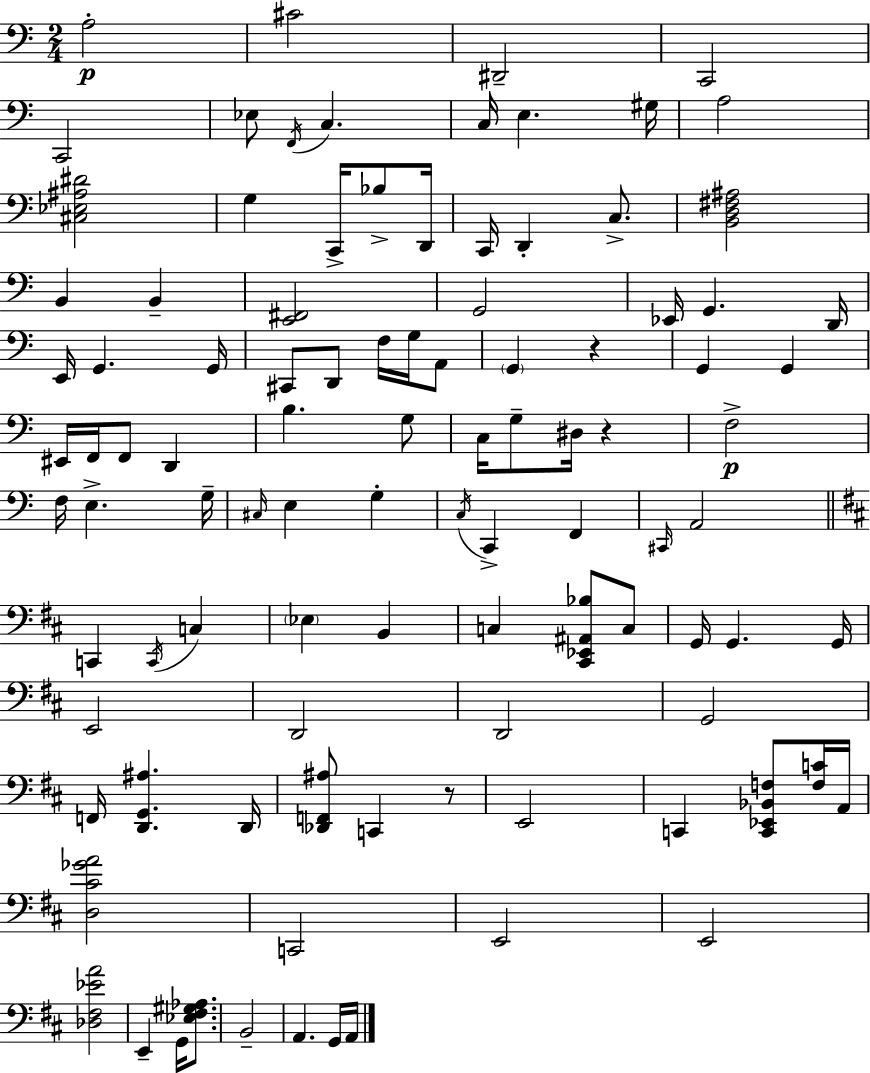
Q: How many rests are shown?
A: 3